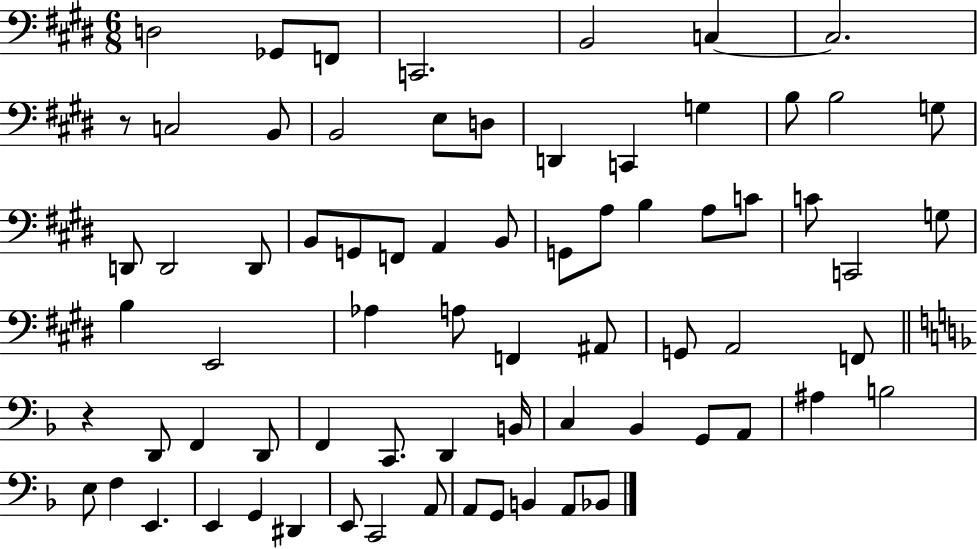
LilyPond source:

{
  \clef bass
  \numericTimeSignature
  \time 6/8
  \key e \major
  d2 ges,8 f,8 | c,2. | b,2 c4~ | c2. | \break r8 c2 b,8 | b,2 e8 d8 | d,4 c,4 g4 | b8 b2 g8 | \break d,8 d,2 d,8 | b,8 g,8 f,8 a,4 b,8 | g,8 a8 b4 a8 c'8 | c'8 c,2 g8 | \break b4 e,2 | aes4 a8 f,4 ais,8 | g,8 a,2 f,8 | \bar "||" \break \key f \major r4 d,8 f,4 d,8 | f,4 c,8. d,4 b,16 | c4 bes,4 g,8 a,8 | ais4 b2 | \break e8 f4 e,4. | e,4 g,4 dis,4 | e,8 c,2 a,8 | a,8 g,8 b,4 a,8 bes,8 | \break \bar "|."
}